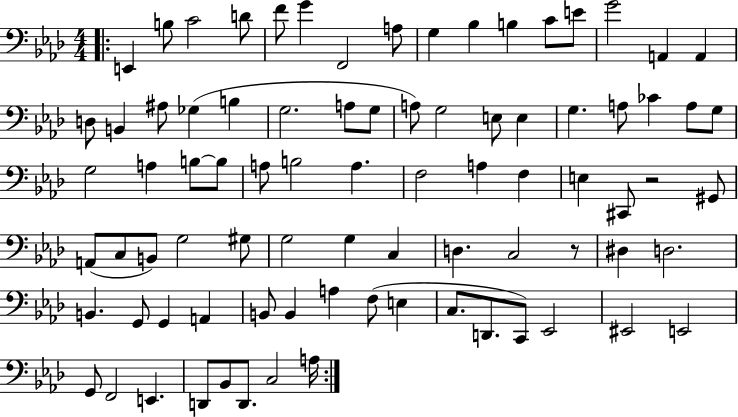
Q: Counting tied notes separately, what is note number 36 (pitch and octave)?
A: B3